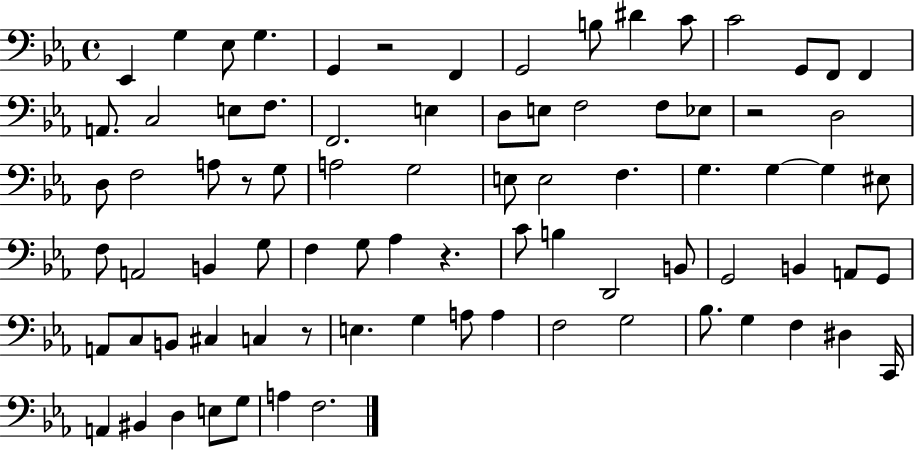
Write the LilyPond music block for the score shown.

{
  \clef bass
  \time 4/4
  \defaultTimeSignature
  \key ees \major
  ees,4 g4 ees8 g4. | g,4 r2 f,4 | g,2 b8 dis'4 c'8 | c'2 g,8 f,8 f,4 | \break a,8. c2 e8 f8. | f,2. e4 | d8 e8 f2 f8 ees8 | r2 d2 | \break d8 f2 a8 r8 g8 | a2 g2 | e8 e2 f4. | g4. g4~ g4 eis8 | \break f8 a,2 b,4 g8 | f4 g8 aes4 r4. | c'8 b4 d,2 b,8 | g,2 b,4 a,8 g,8 | \break a,8 c8 b,8 cis4 c4 r8 | e4. g4 a8 a4 | f2 g2 | bes8. g4 f4 dis4 c,16 | \break a,4 bis,4 d4 e8 g8 | a4 f2. | \bar "|."
}